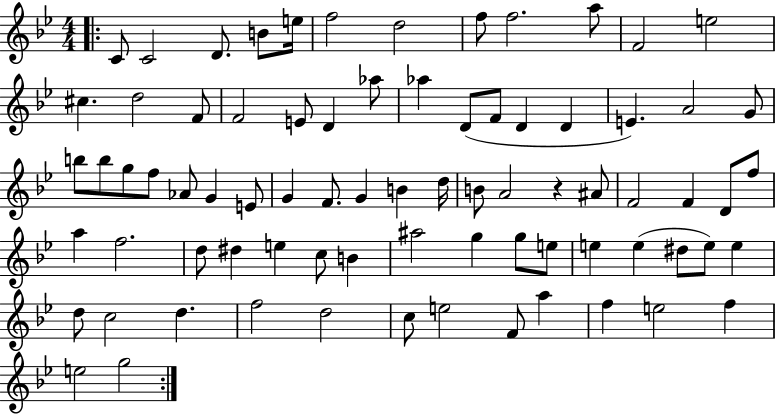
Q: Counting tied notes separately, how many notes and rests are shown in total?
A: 77